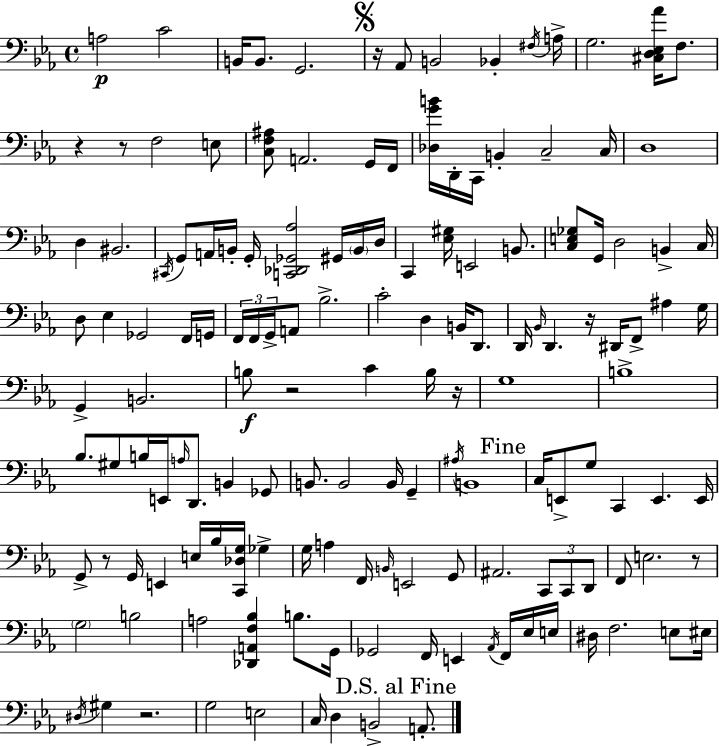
A3/h C4/h B2/s B2/e. G2/h. R/s Ab2/e B2/h Bb2/q {F#3/s} A3/s G3/h. [C#3,D3,Eb3,Ab4]/s F3/e. R/q R/e F3/h E3/e [C3,F3,A#3]/e A2/h. G2/s F2/s [Db3,G4,B4]/s D2/s C2/s B2/q C3/h C3/s D3/w D3/q B#2/h. {C#2/s} G2/e A2/s B2/s G2/s [C2,Db2,Gb2,Ab3]/h G#2/s B2/s D3/s C2/q [Eb3,G#3]/s E2/h B2/e. [C3,E3,Gb3]/e G2/s D3/h B2/q C3/s D3/e Eb3/q Gb2/h F2/s G2/s 3(F2/s F2/s G2/s) A2/e Bb3/h. C4/h D3/q B2/s D2/e. D2/s {Bb2/s} D2/q. R/s D#2/s F2/e A#3/q G3/s G2/q B2/h. B3/e R/h C4/q B3/s R/s G3/w B3/w Bb3/e. G#3/e B3/s E2/s {A3/s} D2/e. B2/q Gb2/e B2/e. B2/h B2/s G2/q {A#3/s} B2/w C3/s E2/e G3/e C2/q E2/q. E2/s G2/e R/e G2/s E2/q E3/s Bb3/s [C2,Db3,G3]/s Gb3/q G3/s A3/q F2/s {B2/s} E2/h G2/e A#2/h. 3(C2/e C2/e D2/e) F2/e E3/h. R/e G3/h B3/h A3/h [Db2,A2,F3,Bb3]/q B3/e. G2/s Gb2/h F2/s E2/q {Ab2/s} F2/s Eb3/s E3/s D#3/s F3/h. E3/e E#3/s {D#3/s} G#3/q R/h. G3/h E3/h C3/s D3/q B2/h A2/e.